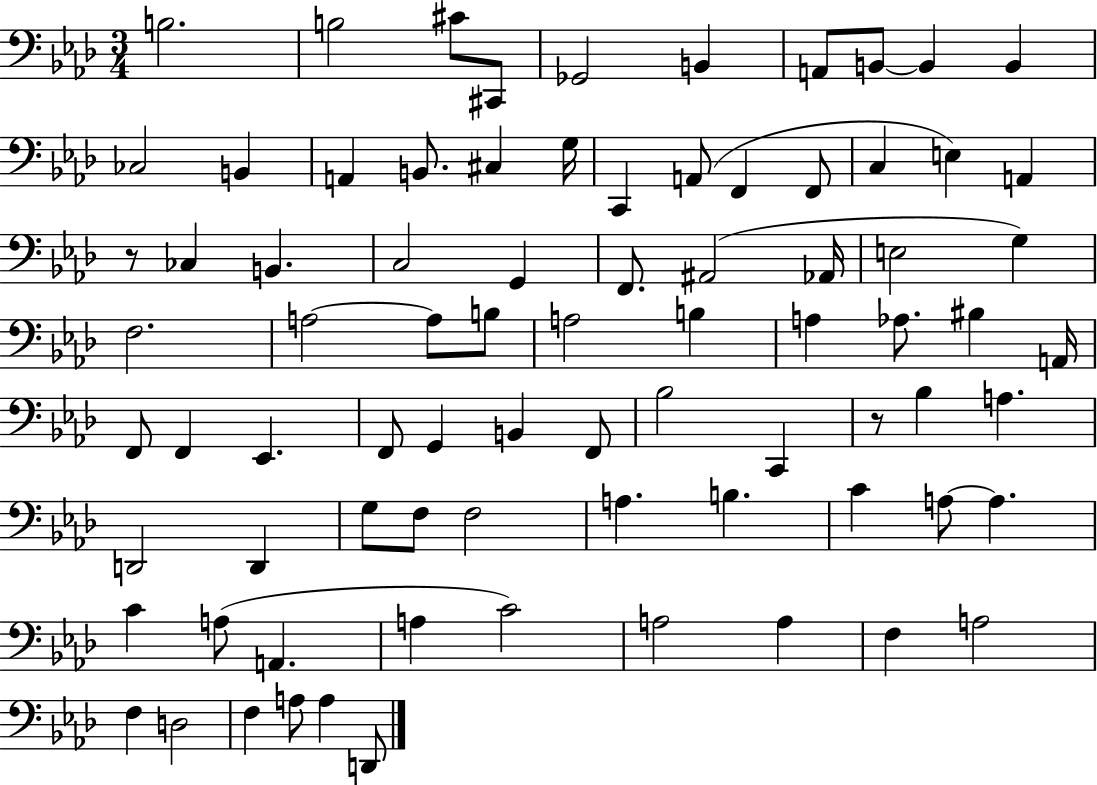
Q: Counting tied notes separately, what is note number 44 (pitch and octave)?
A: F2